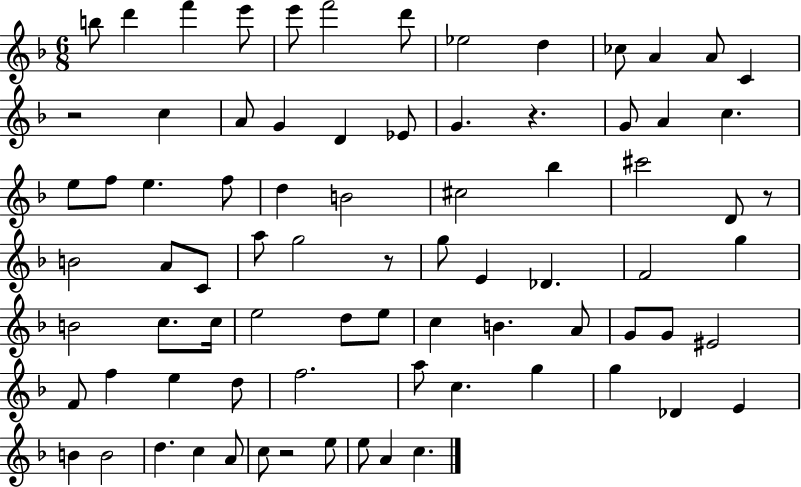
B5/e D6/q F6/q E6/e E6/e F6/h D6/e Eb5/h D5/q Cb5/e A4/q A4/e C4/q R/h C5/q A4/e G4/q D4/q Eb4/e G4/q. R/q. G4/e A4/q C5/q. E5/e F5/e E5/q. F5/e D5/q B4/h C#5/h Bb5/q C#6/h D4/e R/e B4/h A4/e C4/e A5/e G5/h R/e G5/e E4/q Db4/q. F4/h G5/q B4/h C5/e. C5/s E5/h D5/e E5/e C5/q B4/q. A4/e G4/e G4/e E#4/h F4/e F5/q E5/q D5/e F5/h. A5/e C5/q. G5/q G5/q Db4/q E4/q B4/q B4/h D5/q. C5/q A4/e C5/e R/h E5/e E5/e A4/q C5/q.